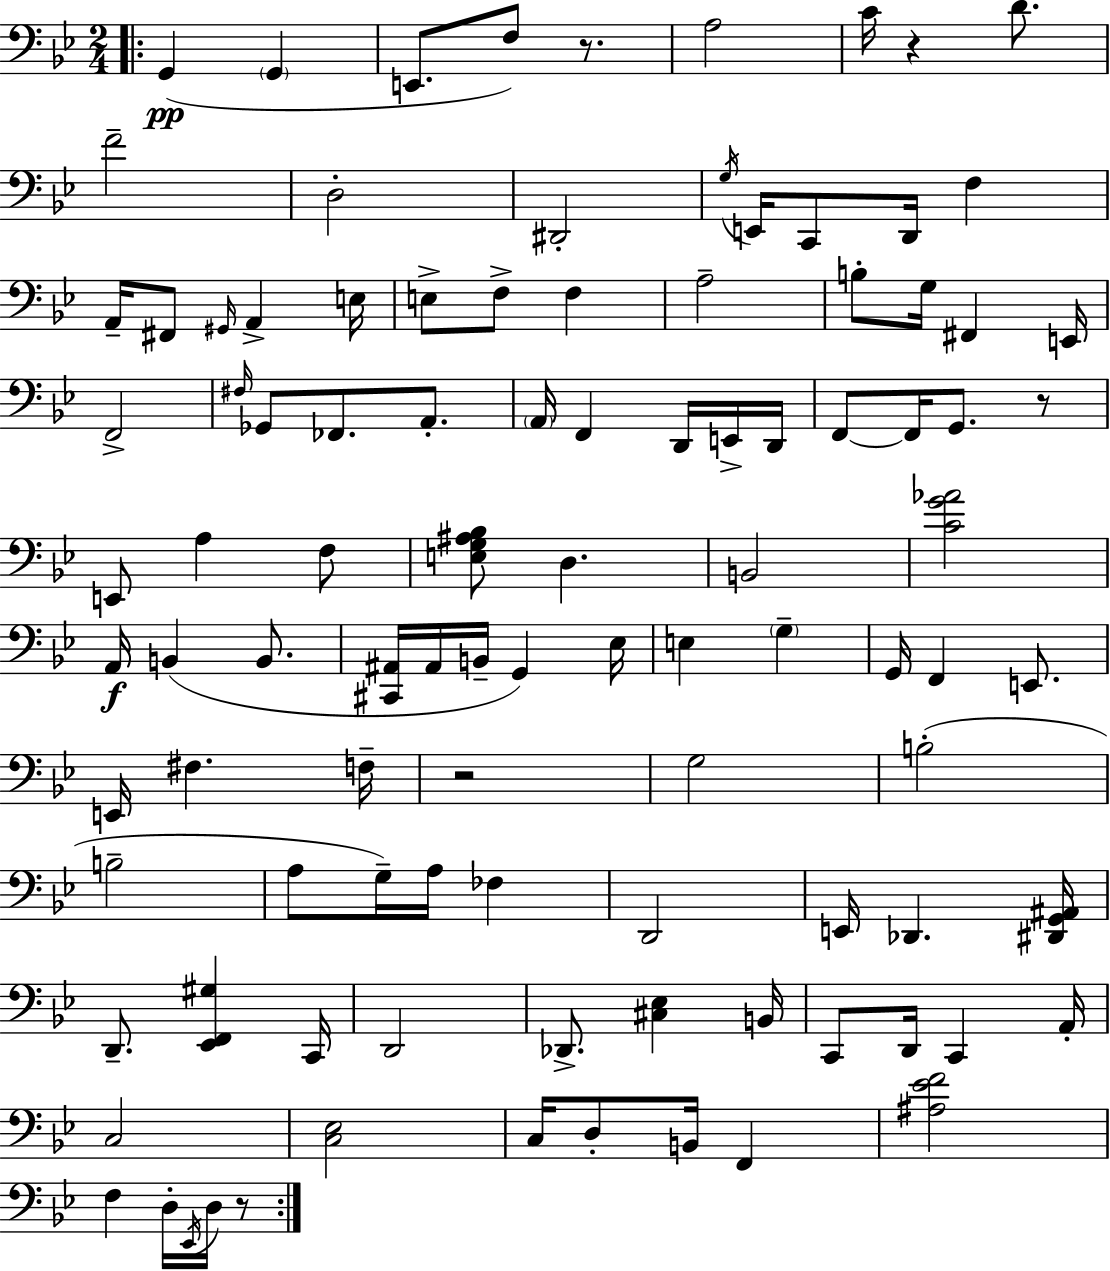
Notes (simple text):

G2/q G2/q E2/e. F3/e R/e. A3/h C4/s R/q D4/e. F4/h D3/h D#2/h {G3/s} E2/s C2/e D2/s F3/q A2/s F#2/e {G#2/s} A2/q E3/s E3/e F3/e F3/q A3/h B3/e G3/s F#2/q E2/s F2/h {F#3/s} Gb2/e Fb2/e. A2/e. A2/s F2/q D2/s E2/s D2/s F2/e F2/s G2/e. R/e E2/e A3/q F3/e [E3,G3,A#3,Bb3]/e D3/q. B2/h [C4,G4,Ab4]/h A2/s B2/q B2/e. [C#2,A#2]/s A#2/s B2/s G2/q Eb3/s E3/q G3/q G2/s F2/q E2/e. E2/s F#3/q. F3/s R/h G3/h B3/h B3/h A3/e G3/s A3/s Fb3/q D2/h E2/s Db2/q. [D#2,G2,A#2]/s D2/e. [Eb2,F2,G#3]/q C2/s D2/h Db2/e. [C#3,Eb3]/q B2/s C2/e D2/s C2/q A2/s C3/h [C3,Eb3]/h C3/s D3/e B2/s F2/q [A#3,Eb4,F4]/h F3/q D3/s {Eb2/s} D3/s R/e